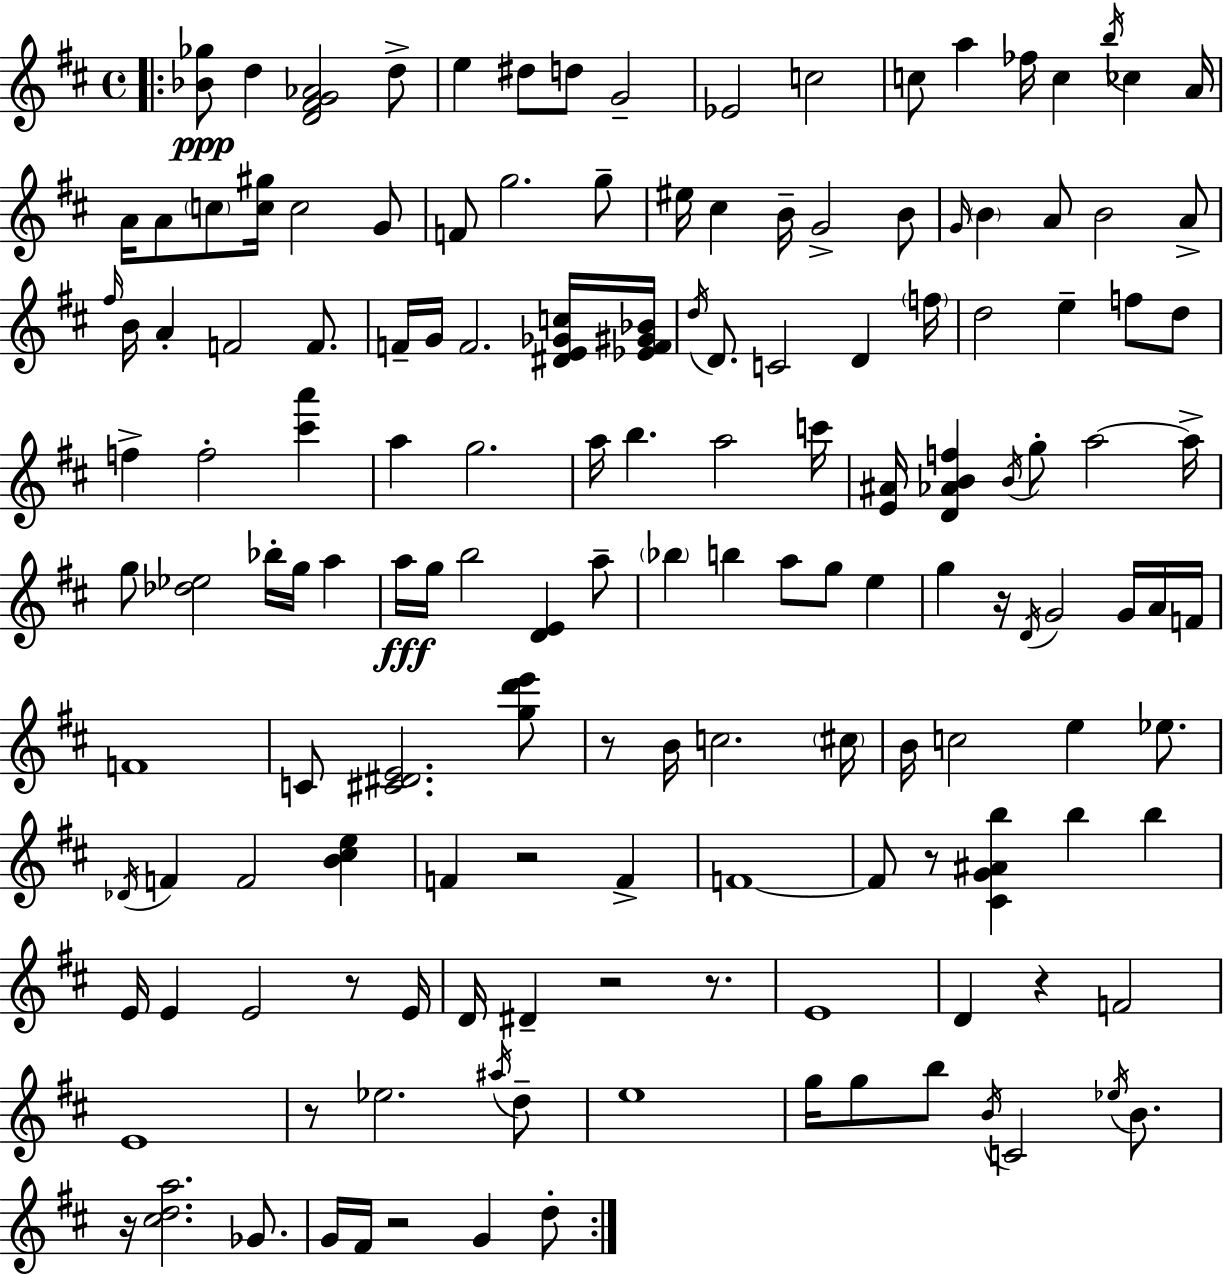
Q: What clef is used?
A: treble